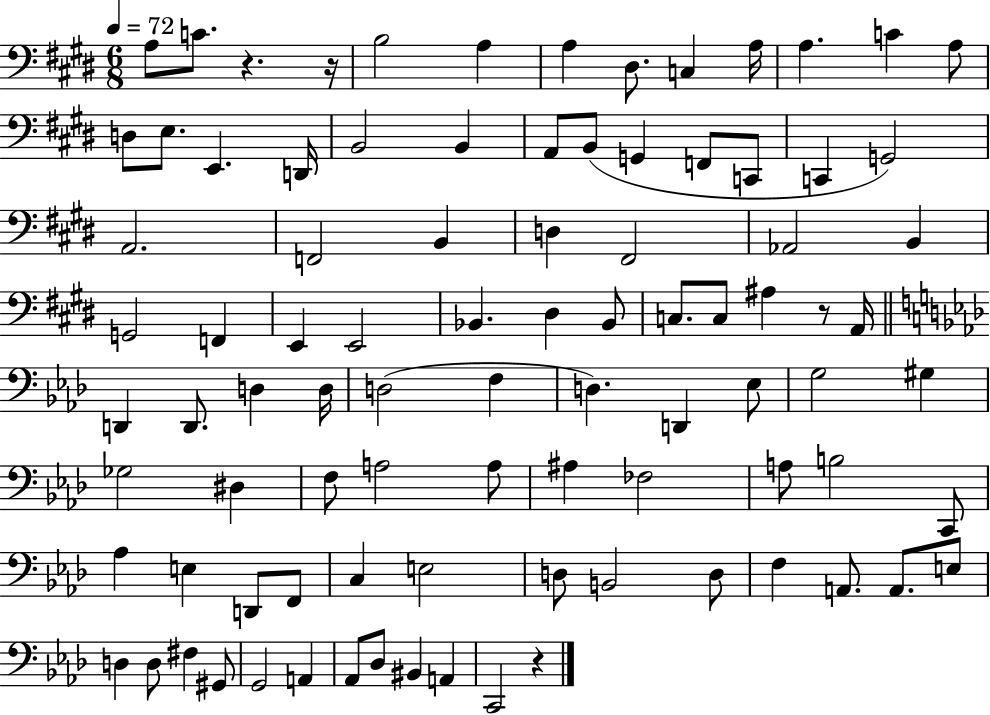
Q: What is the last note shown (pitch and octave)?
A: C2